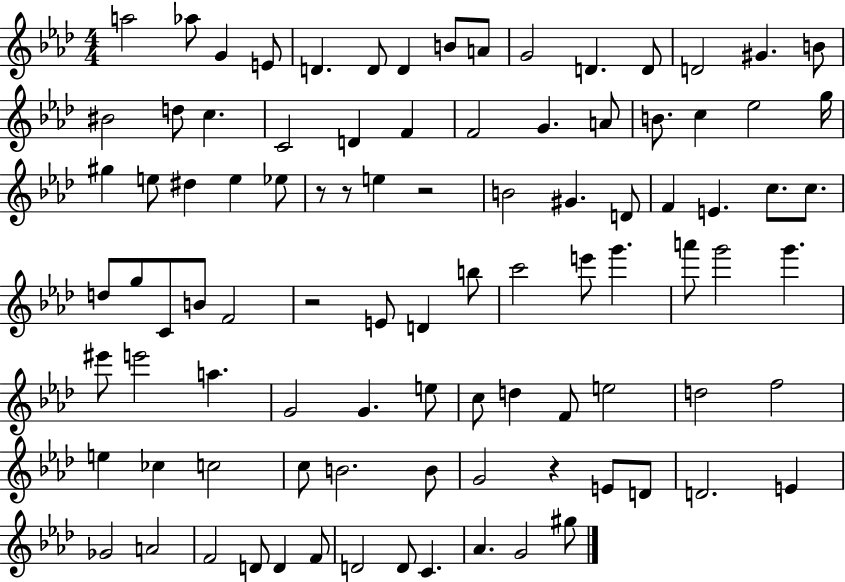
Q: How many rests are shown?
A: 5